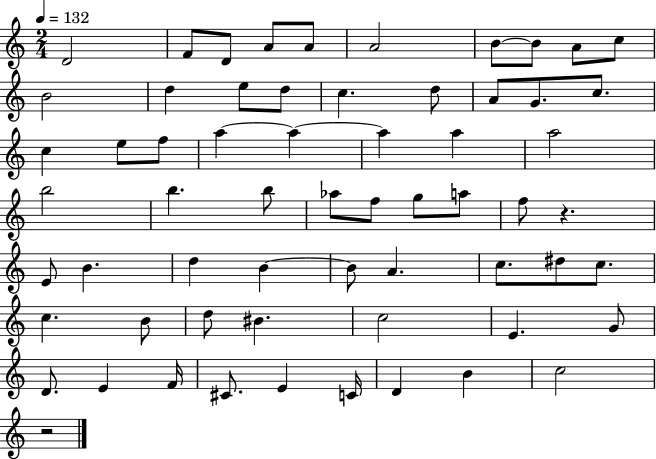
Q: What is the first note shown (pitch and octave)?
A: D4